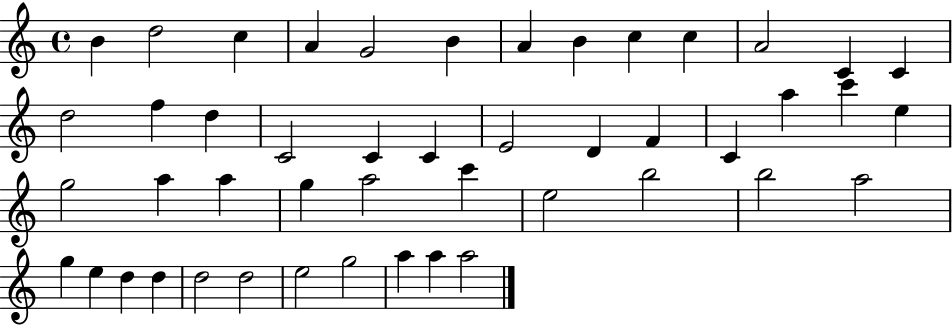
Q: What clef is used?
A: treble